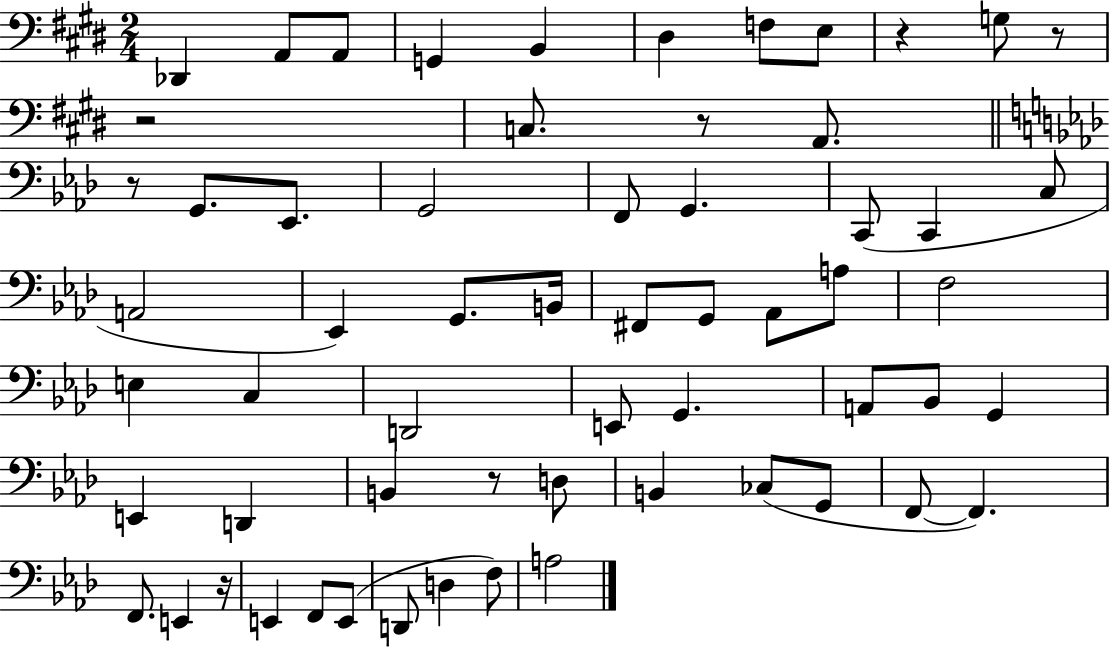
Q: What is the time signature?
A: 2/4